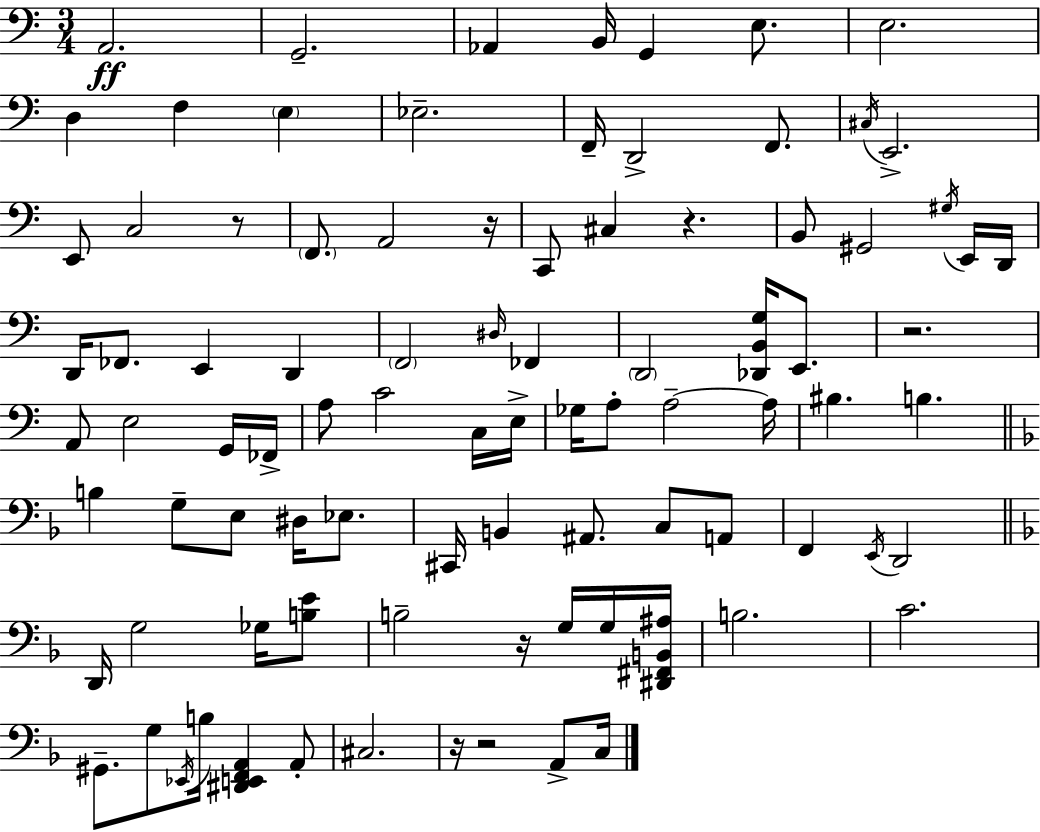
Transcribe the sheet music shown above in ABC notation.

X:1
T:
M:3/4
L:1/8
K:C clef=bass
!ff!A,,6 | !tenuto!G,,6 | _A,,2 B,,/2 G,,2 E,3/2 | E,6 |
D,2 F,2 E,2 | !tenuto!_E,6 | !tenuto!F,,/2 !accent!D,,4 F,,3/2 | {/^C,/2} !accent!E,,6 |
E,, C,4 z | F,,3/2 A,,4 z/2 | C,, ^C,2 z3 | B,, ^G,,4 {/^G,/2} E,,/2 D,,/2 |
D,,/2 _F,,3/2 E,,2 D,,2 | F,,4 {^D,/2} _F,,2 | D,,4 [_D,,B,,G,]/2 E,,3/2 | z6 |
A,, E,4 G,,/2 !accent!_F,,/2 | A, C4 C,/2 !accent!E,/2 | _G,/2 .A, !tenuto!A,4- A,/2 | ^B,3 =B,3 ||
K:Dm clef=bass
=B,2 !tenuto!G, E, ^D,/2 _E,3/2 | ^C,,/2 =B,,2 ^A,,3/2 =C, =A,, | F,,2 {/E,,/2} D,,4 ||
K:Dm clef=bass
D,,/2 G,4 _G,/2 [=B,E] | !tenuto!=B,4 z/2 G,/2 G,/2 [^D,,^F,,=B,,^A,]/2 | =B,6 | C6 |
!tenuto!^G,,3/2 =G, {/_E,,/2} =B,/2 [^D,,=E,,F,,A,,]2 .A,, | ^C,6 | z/2 z4 !accent!A,, C,/2 |]